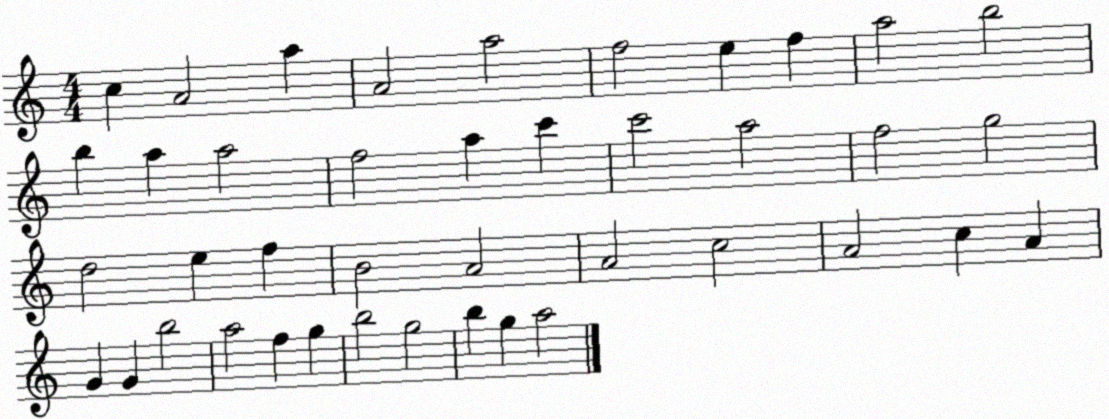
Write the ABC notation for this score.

X:1
T:
M:4/4
L:1/8
K:C
c2 A4 a2 | A4 a4 | f4 e2 f2 | a4 b4 |
b2 a2 a4 | f4 a2 c'2 | c'4 a4 | f4 g4 |
d4 e2 f2 | B4 A4 | A4 c4 | A4 c2 A2 |
G2 G2 b4 | a4 f2 g2 | b4 g4 | b2 g2 a4 |]